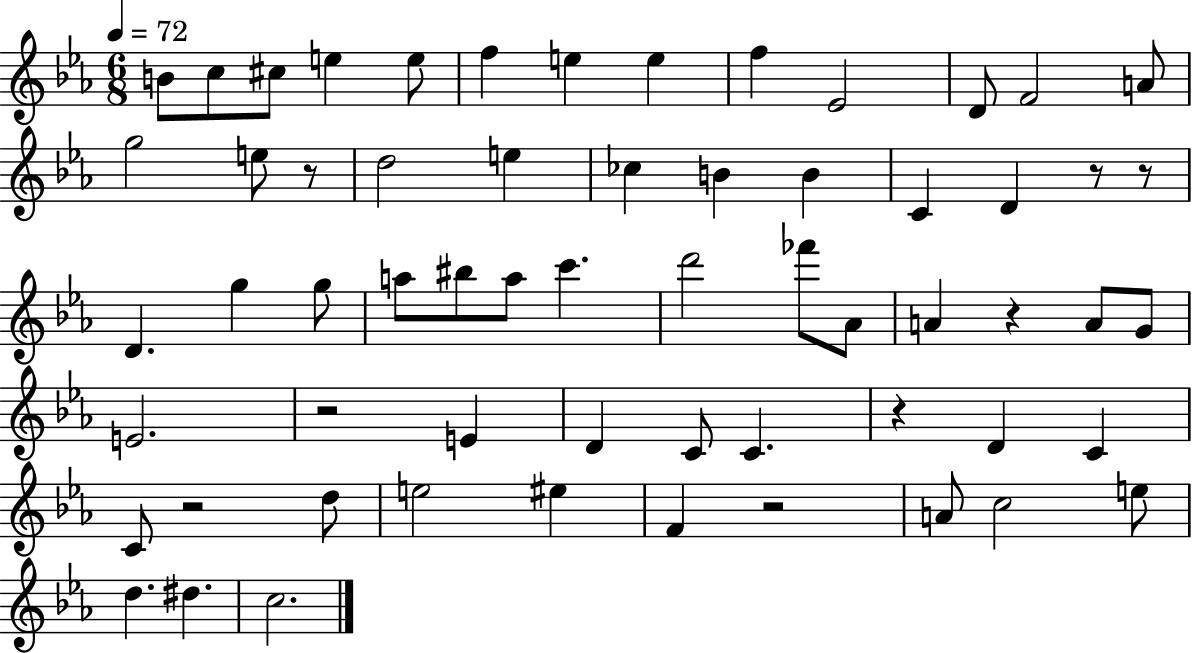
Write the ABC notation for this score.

X:1
T:
M:6/8
L:1/8
Q:1/4=72
K:Eb
=B c ^c =e2 =e | f2 =e2 =e2 | f2 E4 | D F4 =A |
g4 =e z | d4 =e2 | _c2 =B2 =B2 | C2 D2 z z |
D3 g2 g | =a ^b =a c'3 | d'4 _f' A | =A2 z2 =A G |
=E6 | z4 =E2 | D2 C C3 | z2 D2 C2 |
C z4 d | =e4 ^e2 | F2 z4 | =A c4 =e |
d3 ^d3 | c6 |]